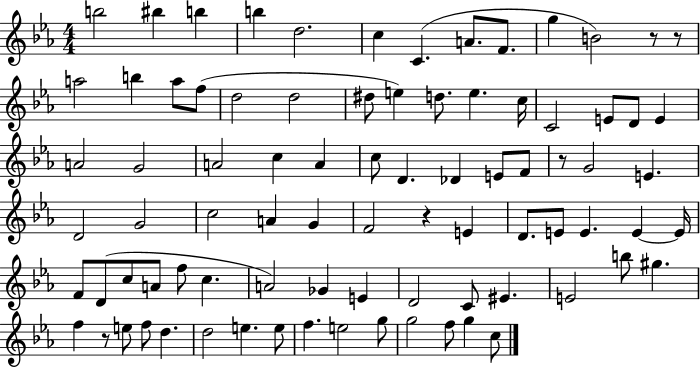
{
  \clef treble
  \numericTimeSignature
  \time 4/4
  \key ees \major
  b''2 bis''4 b''4 | b''4 d''2. | c''4 c'4.( a'8. f'8. | g''4 b'2) r8 r8 | \break a''2 b''4 a''8 f''8( | d''2 d''2 | dis''8 e''4) d''8. e''4. c''16 | c'2 e'8 d'8 e'4 | \break a'2 g'2 | a'2 c''4 a'4 | c''8 d'4. des'4 e'8 f'8 | r8 g'2 e'4. | \break d'2 g'2 | c''2 a'4 g'4 | f'2 r4 e'4 | d'8. e'8 e'4. e'4~ e'16 | \break f'8 d'8( c''8 a'8 f''8 c''4. | a'2) ges'4 e'4 | d'2 c'8 eis'4. | e'2 b''8 gis''4. | \break f''4 r8 e''8 f''8 d''4. | d''2 e''4. e''8 | f''4. e''2 g''8 | g''2 f''8 g''4 c''8 | \break \bar "|."
}